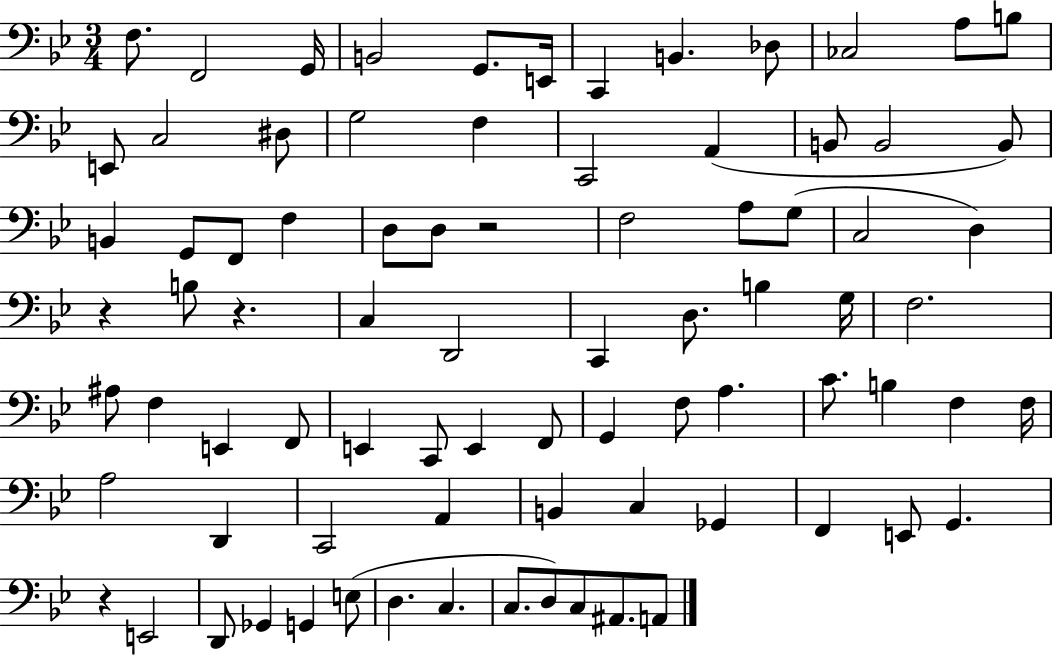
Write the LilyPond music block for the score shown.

{
  \clef bass
  \numericTimeSignature
  \time 3/4
  \key bes \major
  f8. f,2 g,16 | b,2 g,8. e,16 | c,4 b,4. des8 | ces2 a8 b8 | \break e,8 c2 dis8 | g2 f4 | c,2 a,4( | b,8 b,2 b,8) | \break b,4 g,8 f,8 f4 | d8 d8 r2 | f2 a8 g8( | c2 d4) | \break r4 b8 r4. | c4 d,2 | c,4 d8. b4 g16 | f2. | \break ais8 f4 e,4 f,8 | e,4 c,8 e,4 f,8 | g,4 f8 a4. | c'8. b4 f4 f16 | \break a2 d,4 | c,2 a,4 | b,4 c4 ges,4 | f,4 e,8 g,4. | \break r4 e,2 | d,8 ges,4 g,4 e8( | d4. c4. | c8. d8) c8 ais,8. a,8 | \break \bar "|."
}